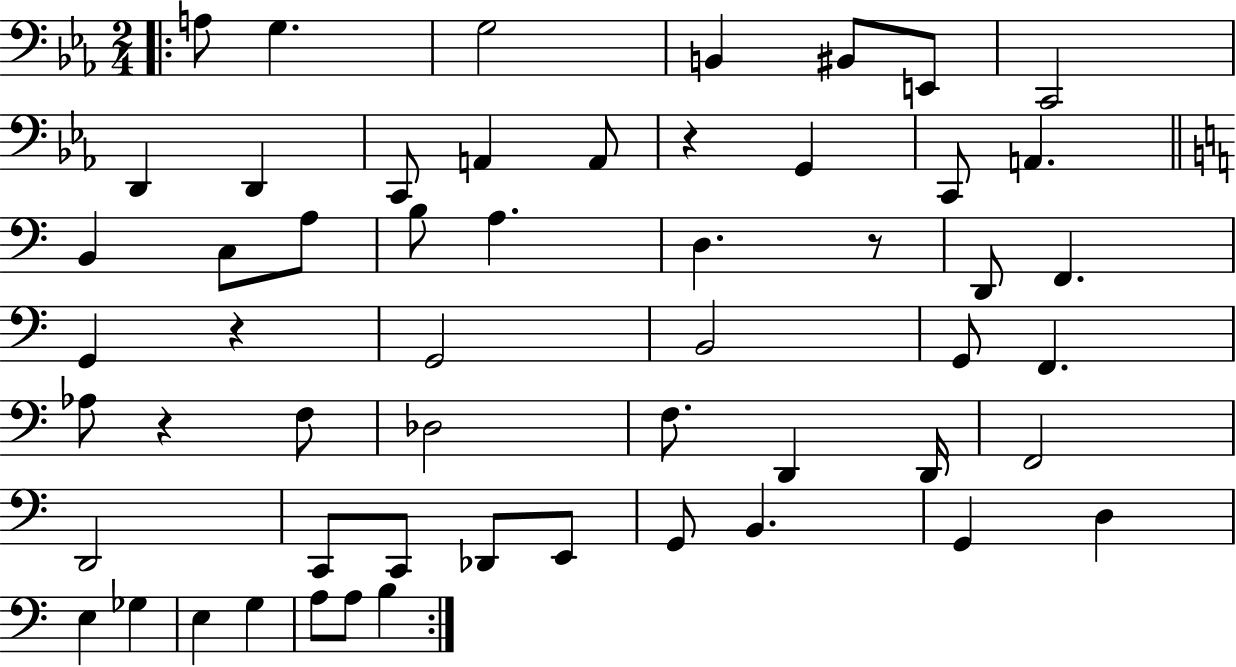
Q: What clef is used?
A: bass